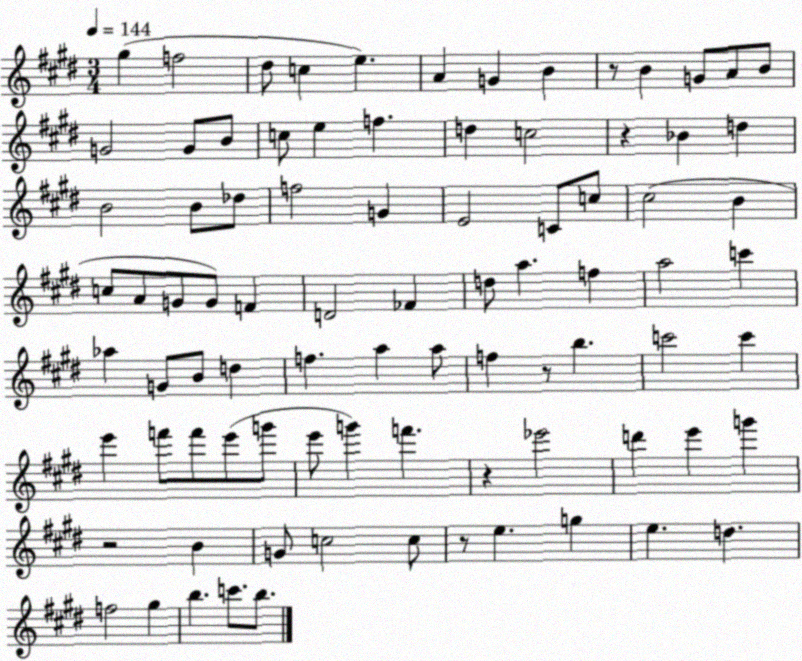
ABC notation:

X:1
T:
M:3/4
L:1/8
Q:1/4=144
K:E
(g2 =f4 | d =c2 e3) | A2 =G2 B2 | z B2 =G A B |
=G4 =G B | =c e2 =f3 | =d2 =c4 | z2 _B2 =d2 |
B4 B _d | =f4 =G2 | E4 =C =c | (c4 B2 |
=c A =G =G) =F2 | =D4 _F2 | =d a3 =f2 | a4 =c'2 |
_a2 =G B =d2 | =f3 a2 a | =f2 z b3 | =c'4 =c'2 |
e'2 =f' =f' (e' =g' | e' =g'2) =f'3 | z2 _e'4 | =d'2 e'2 =g'2 |
z4 B2 | =G =c4 =c | z e3 =g2 | e3 =d3 |
=f4 g2 | b3 =c'3/2 b3/2 |]